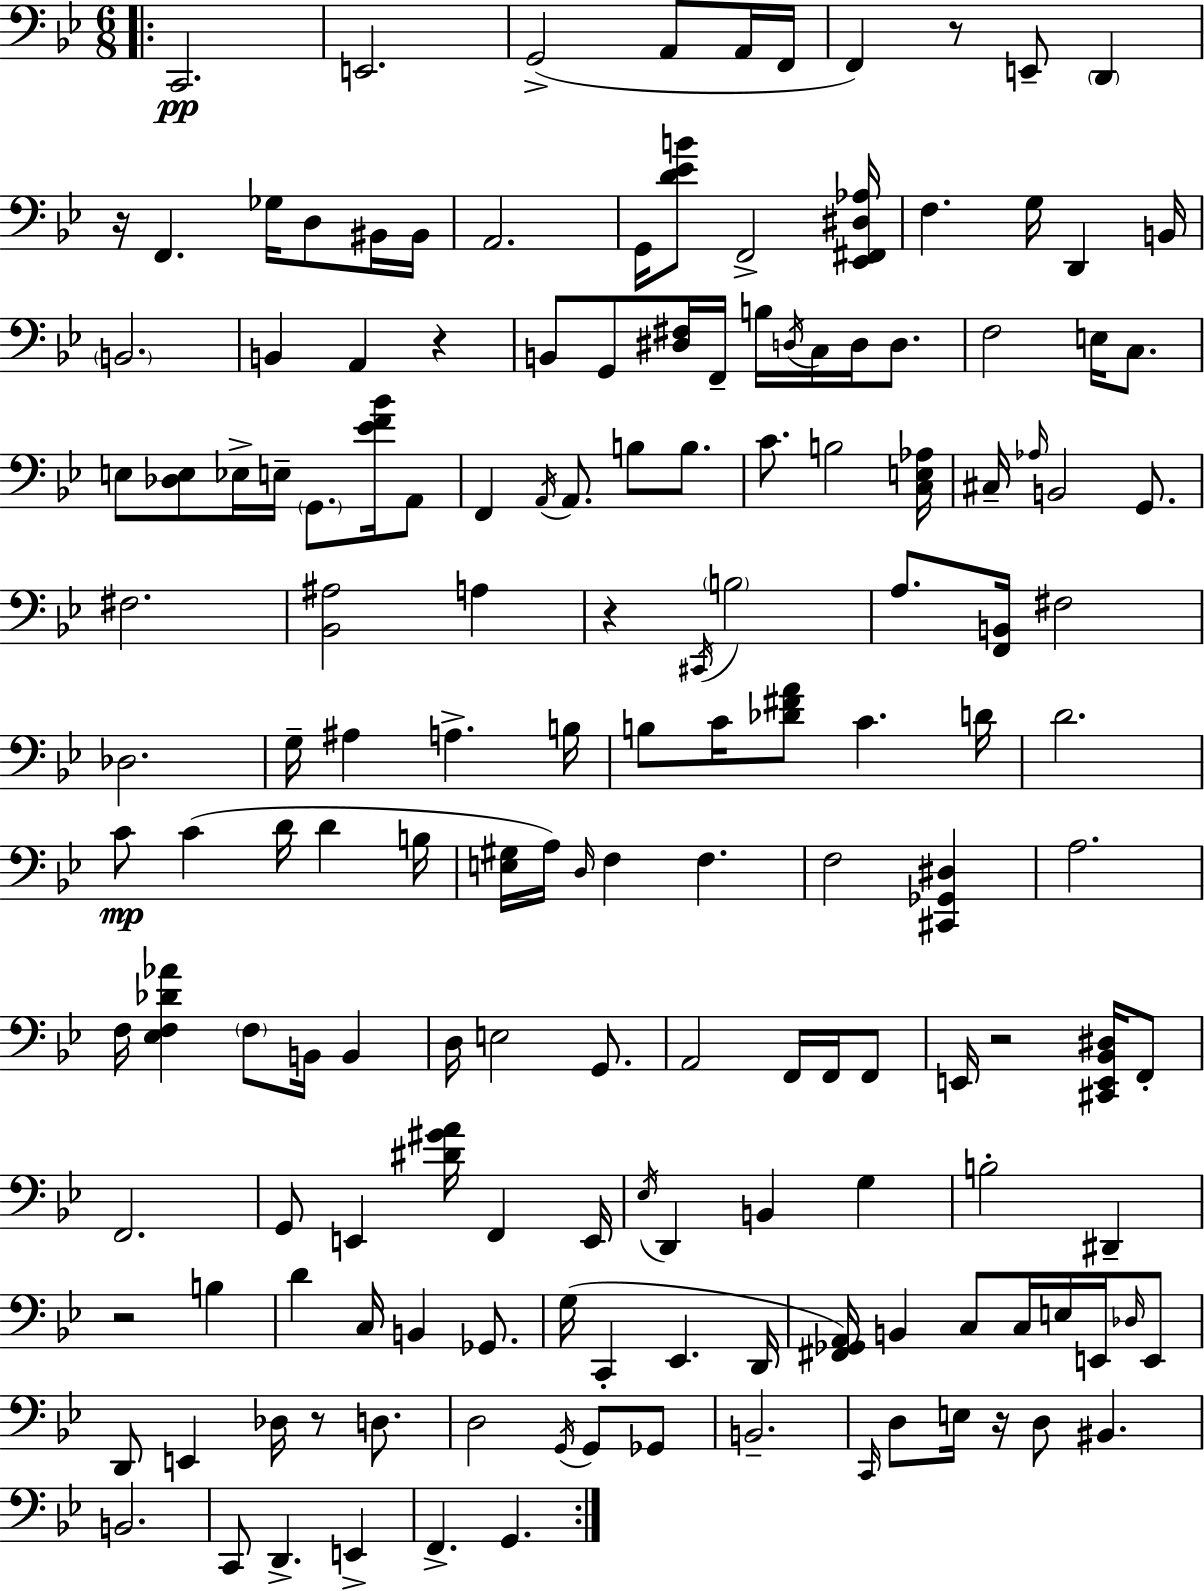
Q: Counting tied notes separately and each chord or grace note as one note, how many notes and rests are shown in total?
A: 161